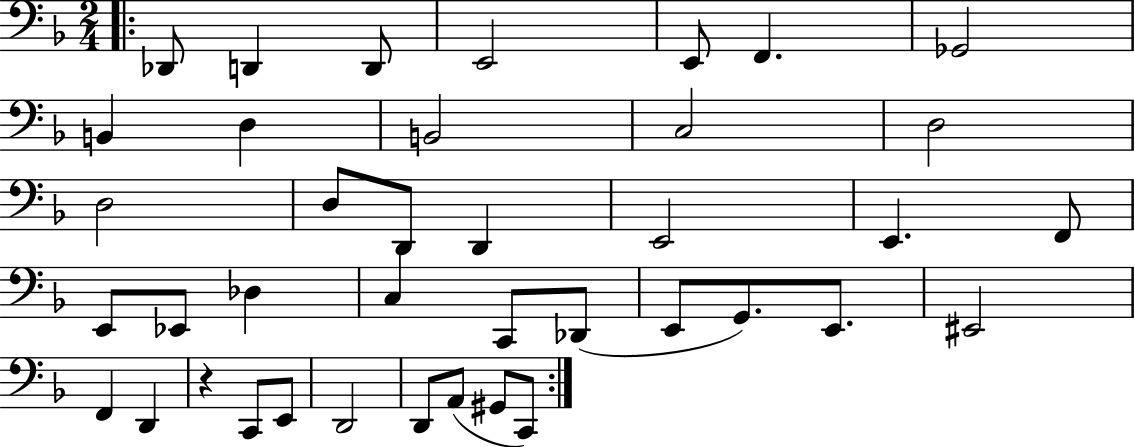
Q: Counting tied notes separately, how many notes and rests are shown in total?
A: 39